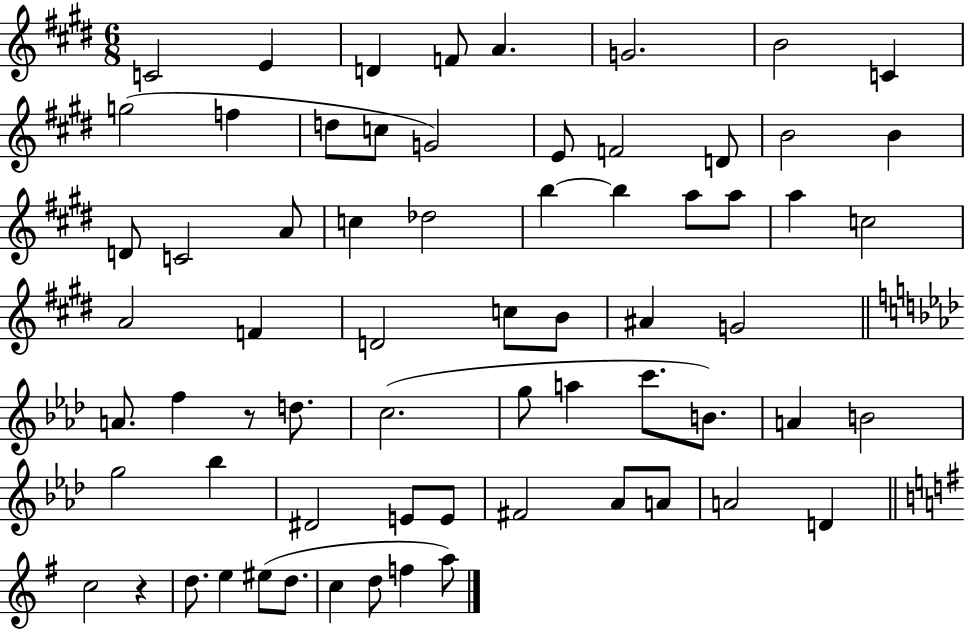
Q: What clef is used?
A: treble